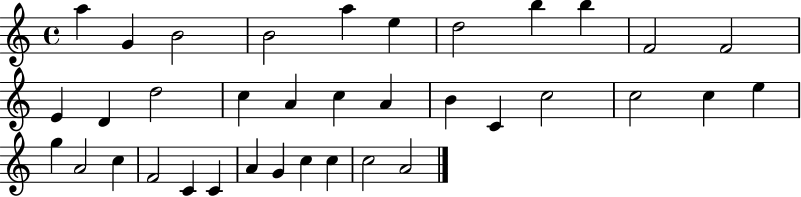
X:1
T:
M:C
L:1/8
K:C
a2 G2 B4 | B4 a2 e2 | d4 b2 b2 | F4 F4 |
E2 D2 d4 | c2 A2 c2 A2 | B2 C2 c4 | c4 c2 e2 |
g2 A4 c2 | F4 C2 C2 | A2 G2 c2 c2 | c4 A4 |]